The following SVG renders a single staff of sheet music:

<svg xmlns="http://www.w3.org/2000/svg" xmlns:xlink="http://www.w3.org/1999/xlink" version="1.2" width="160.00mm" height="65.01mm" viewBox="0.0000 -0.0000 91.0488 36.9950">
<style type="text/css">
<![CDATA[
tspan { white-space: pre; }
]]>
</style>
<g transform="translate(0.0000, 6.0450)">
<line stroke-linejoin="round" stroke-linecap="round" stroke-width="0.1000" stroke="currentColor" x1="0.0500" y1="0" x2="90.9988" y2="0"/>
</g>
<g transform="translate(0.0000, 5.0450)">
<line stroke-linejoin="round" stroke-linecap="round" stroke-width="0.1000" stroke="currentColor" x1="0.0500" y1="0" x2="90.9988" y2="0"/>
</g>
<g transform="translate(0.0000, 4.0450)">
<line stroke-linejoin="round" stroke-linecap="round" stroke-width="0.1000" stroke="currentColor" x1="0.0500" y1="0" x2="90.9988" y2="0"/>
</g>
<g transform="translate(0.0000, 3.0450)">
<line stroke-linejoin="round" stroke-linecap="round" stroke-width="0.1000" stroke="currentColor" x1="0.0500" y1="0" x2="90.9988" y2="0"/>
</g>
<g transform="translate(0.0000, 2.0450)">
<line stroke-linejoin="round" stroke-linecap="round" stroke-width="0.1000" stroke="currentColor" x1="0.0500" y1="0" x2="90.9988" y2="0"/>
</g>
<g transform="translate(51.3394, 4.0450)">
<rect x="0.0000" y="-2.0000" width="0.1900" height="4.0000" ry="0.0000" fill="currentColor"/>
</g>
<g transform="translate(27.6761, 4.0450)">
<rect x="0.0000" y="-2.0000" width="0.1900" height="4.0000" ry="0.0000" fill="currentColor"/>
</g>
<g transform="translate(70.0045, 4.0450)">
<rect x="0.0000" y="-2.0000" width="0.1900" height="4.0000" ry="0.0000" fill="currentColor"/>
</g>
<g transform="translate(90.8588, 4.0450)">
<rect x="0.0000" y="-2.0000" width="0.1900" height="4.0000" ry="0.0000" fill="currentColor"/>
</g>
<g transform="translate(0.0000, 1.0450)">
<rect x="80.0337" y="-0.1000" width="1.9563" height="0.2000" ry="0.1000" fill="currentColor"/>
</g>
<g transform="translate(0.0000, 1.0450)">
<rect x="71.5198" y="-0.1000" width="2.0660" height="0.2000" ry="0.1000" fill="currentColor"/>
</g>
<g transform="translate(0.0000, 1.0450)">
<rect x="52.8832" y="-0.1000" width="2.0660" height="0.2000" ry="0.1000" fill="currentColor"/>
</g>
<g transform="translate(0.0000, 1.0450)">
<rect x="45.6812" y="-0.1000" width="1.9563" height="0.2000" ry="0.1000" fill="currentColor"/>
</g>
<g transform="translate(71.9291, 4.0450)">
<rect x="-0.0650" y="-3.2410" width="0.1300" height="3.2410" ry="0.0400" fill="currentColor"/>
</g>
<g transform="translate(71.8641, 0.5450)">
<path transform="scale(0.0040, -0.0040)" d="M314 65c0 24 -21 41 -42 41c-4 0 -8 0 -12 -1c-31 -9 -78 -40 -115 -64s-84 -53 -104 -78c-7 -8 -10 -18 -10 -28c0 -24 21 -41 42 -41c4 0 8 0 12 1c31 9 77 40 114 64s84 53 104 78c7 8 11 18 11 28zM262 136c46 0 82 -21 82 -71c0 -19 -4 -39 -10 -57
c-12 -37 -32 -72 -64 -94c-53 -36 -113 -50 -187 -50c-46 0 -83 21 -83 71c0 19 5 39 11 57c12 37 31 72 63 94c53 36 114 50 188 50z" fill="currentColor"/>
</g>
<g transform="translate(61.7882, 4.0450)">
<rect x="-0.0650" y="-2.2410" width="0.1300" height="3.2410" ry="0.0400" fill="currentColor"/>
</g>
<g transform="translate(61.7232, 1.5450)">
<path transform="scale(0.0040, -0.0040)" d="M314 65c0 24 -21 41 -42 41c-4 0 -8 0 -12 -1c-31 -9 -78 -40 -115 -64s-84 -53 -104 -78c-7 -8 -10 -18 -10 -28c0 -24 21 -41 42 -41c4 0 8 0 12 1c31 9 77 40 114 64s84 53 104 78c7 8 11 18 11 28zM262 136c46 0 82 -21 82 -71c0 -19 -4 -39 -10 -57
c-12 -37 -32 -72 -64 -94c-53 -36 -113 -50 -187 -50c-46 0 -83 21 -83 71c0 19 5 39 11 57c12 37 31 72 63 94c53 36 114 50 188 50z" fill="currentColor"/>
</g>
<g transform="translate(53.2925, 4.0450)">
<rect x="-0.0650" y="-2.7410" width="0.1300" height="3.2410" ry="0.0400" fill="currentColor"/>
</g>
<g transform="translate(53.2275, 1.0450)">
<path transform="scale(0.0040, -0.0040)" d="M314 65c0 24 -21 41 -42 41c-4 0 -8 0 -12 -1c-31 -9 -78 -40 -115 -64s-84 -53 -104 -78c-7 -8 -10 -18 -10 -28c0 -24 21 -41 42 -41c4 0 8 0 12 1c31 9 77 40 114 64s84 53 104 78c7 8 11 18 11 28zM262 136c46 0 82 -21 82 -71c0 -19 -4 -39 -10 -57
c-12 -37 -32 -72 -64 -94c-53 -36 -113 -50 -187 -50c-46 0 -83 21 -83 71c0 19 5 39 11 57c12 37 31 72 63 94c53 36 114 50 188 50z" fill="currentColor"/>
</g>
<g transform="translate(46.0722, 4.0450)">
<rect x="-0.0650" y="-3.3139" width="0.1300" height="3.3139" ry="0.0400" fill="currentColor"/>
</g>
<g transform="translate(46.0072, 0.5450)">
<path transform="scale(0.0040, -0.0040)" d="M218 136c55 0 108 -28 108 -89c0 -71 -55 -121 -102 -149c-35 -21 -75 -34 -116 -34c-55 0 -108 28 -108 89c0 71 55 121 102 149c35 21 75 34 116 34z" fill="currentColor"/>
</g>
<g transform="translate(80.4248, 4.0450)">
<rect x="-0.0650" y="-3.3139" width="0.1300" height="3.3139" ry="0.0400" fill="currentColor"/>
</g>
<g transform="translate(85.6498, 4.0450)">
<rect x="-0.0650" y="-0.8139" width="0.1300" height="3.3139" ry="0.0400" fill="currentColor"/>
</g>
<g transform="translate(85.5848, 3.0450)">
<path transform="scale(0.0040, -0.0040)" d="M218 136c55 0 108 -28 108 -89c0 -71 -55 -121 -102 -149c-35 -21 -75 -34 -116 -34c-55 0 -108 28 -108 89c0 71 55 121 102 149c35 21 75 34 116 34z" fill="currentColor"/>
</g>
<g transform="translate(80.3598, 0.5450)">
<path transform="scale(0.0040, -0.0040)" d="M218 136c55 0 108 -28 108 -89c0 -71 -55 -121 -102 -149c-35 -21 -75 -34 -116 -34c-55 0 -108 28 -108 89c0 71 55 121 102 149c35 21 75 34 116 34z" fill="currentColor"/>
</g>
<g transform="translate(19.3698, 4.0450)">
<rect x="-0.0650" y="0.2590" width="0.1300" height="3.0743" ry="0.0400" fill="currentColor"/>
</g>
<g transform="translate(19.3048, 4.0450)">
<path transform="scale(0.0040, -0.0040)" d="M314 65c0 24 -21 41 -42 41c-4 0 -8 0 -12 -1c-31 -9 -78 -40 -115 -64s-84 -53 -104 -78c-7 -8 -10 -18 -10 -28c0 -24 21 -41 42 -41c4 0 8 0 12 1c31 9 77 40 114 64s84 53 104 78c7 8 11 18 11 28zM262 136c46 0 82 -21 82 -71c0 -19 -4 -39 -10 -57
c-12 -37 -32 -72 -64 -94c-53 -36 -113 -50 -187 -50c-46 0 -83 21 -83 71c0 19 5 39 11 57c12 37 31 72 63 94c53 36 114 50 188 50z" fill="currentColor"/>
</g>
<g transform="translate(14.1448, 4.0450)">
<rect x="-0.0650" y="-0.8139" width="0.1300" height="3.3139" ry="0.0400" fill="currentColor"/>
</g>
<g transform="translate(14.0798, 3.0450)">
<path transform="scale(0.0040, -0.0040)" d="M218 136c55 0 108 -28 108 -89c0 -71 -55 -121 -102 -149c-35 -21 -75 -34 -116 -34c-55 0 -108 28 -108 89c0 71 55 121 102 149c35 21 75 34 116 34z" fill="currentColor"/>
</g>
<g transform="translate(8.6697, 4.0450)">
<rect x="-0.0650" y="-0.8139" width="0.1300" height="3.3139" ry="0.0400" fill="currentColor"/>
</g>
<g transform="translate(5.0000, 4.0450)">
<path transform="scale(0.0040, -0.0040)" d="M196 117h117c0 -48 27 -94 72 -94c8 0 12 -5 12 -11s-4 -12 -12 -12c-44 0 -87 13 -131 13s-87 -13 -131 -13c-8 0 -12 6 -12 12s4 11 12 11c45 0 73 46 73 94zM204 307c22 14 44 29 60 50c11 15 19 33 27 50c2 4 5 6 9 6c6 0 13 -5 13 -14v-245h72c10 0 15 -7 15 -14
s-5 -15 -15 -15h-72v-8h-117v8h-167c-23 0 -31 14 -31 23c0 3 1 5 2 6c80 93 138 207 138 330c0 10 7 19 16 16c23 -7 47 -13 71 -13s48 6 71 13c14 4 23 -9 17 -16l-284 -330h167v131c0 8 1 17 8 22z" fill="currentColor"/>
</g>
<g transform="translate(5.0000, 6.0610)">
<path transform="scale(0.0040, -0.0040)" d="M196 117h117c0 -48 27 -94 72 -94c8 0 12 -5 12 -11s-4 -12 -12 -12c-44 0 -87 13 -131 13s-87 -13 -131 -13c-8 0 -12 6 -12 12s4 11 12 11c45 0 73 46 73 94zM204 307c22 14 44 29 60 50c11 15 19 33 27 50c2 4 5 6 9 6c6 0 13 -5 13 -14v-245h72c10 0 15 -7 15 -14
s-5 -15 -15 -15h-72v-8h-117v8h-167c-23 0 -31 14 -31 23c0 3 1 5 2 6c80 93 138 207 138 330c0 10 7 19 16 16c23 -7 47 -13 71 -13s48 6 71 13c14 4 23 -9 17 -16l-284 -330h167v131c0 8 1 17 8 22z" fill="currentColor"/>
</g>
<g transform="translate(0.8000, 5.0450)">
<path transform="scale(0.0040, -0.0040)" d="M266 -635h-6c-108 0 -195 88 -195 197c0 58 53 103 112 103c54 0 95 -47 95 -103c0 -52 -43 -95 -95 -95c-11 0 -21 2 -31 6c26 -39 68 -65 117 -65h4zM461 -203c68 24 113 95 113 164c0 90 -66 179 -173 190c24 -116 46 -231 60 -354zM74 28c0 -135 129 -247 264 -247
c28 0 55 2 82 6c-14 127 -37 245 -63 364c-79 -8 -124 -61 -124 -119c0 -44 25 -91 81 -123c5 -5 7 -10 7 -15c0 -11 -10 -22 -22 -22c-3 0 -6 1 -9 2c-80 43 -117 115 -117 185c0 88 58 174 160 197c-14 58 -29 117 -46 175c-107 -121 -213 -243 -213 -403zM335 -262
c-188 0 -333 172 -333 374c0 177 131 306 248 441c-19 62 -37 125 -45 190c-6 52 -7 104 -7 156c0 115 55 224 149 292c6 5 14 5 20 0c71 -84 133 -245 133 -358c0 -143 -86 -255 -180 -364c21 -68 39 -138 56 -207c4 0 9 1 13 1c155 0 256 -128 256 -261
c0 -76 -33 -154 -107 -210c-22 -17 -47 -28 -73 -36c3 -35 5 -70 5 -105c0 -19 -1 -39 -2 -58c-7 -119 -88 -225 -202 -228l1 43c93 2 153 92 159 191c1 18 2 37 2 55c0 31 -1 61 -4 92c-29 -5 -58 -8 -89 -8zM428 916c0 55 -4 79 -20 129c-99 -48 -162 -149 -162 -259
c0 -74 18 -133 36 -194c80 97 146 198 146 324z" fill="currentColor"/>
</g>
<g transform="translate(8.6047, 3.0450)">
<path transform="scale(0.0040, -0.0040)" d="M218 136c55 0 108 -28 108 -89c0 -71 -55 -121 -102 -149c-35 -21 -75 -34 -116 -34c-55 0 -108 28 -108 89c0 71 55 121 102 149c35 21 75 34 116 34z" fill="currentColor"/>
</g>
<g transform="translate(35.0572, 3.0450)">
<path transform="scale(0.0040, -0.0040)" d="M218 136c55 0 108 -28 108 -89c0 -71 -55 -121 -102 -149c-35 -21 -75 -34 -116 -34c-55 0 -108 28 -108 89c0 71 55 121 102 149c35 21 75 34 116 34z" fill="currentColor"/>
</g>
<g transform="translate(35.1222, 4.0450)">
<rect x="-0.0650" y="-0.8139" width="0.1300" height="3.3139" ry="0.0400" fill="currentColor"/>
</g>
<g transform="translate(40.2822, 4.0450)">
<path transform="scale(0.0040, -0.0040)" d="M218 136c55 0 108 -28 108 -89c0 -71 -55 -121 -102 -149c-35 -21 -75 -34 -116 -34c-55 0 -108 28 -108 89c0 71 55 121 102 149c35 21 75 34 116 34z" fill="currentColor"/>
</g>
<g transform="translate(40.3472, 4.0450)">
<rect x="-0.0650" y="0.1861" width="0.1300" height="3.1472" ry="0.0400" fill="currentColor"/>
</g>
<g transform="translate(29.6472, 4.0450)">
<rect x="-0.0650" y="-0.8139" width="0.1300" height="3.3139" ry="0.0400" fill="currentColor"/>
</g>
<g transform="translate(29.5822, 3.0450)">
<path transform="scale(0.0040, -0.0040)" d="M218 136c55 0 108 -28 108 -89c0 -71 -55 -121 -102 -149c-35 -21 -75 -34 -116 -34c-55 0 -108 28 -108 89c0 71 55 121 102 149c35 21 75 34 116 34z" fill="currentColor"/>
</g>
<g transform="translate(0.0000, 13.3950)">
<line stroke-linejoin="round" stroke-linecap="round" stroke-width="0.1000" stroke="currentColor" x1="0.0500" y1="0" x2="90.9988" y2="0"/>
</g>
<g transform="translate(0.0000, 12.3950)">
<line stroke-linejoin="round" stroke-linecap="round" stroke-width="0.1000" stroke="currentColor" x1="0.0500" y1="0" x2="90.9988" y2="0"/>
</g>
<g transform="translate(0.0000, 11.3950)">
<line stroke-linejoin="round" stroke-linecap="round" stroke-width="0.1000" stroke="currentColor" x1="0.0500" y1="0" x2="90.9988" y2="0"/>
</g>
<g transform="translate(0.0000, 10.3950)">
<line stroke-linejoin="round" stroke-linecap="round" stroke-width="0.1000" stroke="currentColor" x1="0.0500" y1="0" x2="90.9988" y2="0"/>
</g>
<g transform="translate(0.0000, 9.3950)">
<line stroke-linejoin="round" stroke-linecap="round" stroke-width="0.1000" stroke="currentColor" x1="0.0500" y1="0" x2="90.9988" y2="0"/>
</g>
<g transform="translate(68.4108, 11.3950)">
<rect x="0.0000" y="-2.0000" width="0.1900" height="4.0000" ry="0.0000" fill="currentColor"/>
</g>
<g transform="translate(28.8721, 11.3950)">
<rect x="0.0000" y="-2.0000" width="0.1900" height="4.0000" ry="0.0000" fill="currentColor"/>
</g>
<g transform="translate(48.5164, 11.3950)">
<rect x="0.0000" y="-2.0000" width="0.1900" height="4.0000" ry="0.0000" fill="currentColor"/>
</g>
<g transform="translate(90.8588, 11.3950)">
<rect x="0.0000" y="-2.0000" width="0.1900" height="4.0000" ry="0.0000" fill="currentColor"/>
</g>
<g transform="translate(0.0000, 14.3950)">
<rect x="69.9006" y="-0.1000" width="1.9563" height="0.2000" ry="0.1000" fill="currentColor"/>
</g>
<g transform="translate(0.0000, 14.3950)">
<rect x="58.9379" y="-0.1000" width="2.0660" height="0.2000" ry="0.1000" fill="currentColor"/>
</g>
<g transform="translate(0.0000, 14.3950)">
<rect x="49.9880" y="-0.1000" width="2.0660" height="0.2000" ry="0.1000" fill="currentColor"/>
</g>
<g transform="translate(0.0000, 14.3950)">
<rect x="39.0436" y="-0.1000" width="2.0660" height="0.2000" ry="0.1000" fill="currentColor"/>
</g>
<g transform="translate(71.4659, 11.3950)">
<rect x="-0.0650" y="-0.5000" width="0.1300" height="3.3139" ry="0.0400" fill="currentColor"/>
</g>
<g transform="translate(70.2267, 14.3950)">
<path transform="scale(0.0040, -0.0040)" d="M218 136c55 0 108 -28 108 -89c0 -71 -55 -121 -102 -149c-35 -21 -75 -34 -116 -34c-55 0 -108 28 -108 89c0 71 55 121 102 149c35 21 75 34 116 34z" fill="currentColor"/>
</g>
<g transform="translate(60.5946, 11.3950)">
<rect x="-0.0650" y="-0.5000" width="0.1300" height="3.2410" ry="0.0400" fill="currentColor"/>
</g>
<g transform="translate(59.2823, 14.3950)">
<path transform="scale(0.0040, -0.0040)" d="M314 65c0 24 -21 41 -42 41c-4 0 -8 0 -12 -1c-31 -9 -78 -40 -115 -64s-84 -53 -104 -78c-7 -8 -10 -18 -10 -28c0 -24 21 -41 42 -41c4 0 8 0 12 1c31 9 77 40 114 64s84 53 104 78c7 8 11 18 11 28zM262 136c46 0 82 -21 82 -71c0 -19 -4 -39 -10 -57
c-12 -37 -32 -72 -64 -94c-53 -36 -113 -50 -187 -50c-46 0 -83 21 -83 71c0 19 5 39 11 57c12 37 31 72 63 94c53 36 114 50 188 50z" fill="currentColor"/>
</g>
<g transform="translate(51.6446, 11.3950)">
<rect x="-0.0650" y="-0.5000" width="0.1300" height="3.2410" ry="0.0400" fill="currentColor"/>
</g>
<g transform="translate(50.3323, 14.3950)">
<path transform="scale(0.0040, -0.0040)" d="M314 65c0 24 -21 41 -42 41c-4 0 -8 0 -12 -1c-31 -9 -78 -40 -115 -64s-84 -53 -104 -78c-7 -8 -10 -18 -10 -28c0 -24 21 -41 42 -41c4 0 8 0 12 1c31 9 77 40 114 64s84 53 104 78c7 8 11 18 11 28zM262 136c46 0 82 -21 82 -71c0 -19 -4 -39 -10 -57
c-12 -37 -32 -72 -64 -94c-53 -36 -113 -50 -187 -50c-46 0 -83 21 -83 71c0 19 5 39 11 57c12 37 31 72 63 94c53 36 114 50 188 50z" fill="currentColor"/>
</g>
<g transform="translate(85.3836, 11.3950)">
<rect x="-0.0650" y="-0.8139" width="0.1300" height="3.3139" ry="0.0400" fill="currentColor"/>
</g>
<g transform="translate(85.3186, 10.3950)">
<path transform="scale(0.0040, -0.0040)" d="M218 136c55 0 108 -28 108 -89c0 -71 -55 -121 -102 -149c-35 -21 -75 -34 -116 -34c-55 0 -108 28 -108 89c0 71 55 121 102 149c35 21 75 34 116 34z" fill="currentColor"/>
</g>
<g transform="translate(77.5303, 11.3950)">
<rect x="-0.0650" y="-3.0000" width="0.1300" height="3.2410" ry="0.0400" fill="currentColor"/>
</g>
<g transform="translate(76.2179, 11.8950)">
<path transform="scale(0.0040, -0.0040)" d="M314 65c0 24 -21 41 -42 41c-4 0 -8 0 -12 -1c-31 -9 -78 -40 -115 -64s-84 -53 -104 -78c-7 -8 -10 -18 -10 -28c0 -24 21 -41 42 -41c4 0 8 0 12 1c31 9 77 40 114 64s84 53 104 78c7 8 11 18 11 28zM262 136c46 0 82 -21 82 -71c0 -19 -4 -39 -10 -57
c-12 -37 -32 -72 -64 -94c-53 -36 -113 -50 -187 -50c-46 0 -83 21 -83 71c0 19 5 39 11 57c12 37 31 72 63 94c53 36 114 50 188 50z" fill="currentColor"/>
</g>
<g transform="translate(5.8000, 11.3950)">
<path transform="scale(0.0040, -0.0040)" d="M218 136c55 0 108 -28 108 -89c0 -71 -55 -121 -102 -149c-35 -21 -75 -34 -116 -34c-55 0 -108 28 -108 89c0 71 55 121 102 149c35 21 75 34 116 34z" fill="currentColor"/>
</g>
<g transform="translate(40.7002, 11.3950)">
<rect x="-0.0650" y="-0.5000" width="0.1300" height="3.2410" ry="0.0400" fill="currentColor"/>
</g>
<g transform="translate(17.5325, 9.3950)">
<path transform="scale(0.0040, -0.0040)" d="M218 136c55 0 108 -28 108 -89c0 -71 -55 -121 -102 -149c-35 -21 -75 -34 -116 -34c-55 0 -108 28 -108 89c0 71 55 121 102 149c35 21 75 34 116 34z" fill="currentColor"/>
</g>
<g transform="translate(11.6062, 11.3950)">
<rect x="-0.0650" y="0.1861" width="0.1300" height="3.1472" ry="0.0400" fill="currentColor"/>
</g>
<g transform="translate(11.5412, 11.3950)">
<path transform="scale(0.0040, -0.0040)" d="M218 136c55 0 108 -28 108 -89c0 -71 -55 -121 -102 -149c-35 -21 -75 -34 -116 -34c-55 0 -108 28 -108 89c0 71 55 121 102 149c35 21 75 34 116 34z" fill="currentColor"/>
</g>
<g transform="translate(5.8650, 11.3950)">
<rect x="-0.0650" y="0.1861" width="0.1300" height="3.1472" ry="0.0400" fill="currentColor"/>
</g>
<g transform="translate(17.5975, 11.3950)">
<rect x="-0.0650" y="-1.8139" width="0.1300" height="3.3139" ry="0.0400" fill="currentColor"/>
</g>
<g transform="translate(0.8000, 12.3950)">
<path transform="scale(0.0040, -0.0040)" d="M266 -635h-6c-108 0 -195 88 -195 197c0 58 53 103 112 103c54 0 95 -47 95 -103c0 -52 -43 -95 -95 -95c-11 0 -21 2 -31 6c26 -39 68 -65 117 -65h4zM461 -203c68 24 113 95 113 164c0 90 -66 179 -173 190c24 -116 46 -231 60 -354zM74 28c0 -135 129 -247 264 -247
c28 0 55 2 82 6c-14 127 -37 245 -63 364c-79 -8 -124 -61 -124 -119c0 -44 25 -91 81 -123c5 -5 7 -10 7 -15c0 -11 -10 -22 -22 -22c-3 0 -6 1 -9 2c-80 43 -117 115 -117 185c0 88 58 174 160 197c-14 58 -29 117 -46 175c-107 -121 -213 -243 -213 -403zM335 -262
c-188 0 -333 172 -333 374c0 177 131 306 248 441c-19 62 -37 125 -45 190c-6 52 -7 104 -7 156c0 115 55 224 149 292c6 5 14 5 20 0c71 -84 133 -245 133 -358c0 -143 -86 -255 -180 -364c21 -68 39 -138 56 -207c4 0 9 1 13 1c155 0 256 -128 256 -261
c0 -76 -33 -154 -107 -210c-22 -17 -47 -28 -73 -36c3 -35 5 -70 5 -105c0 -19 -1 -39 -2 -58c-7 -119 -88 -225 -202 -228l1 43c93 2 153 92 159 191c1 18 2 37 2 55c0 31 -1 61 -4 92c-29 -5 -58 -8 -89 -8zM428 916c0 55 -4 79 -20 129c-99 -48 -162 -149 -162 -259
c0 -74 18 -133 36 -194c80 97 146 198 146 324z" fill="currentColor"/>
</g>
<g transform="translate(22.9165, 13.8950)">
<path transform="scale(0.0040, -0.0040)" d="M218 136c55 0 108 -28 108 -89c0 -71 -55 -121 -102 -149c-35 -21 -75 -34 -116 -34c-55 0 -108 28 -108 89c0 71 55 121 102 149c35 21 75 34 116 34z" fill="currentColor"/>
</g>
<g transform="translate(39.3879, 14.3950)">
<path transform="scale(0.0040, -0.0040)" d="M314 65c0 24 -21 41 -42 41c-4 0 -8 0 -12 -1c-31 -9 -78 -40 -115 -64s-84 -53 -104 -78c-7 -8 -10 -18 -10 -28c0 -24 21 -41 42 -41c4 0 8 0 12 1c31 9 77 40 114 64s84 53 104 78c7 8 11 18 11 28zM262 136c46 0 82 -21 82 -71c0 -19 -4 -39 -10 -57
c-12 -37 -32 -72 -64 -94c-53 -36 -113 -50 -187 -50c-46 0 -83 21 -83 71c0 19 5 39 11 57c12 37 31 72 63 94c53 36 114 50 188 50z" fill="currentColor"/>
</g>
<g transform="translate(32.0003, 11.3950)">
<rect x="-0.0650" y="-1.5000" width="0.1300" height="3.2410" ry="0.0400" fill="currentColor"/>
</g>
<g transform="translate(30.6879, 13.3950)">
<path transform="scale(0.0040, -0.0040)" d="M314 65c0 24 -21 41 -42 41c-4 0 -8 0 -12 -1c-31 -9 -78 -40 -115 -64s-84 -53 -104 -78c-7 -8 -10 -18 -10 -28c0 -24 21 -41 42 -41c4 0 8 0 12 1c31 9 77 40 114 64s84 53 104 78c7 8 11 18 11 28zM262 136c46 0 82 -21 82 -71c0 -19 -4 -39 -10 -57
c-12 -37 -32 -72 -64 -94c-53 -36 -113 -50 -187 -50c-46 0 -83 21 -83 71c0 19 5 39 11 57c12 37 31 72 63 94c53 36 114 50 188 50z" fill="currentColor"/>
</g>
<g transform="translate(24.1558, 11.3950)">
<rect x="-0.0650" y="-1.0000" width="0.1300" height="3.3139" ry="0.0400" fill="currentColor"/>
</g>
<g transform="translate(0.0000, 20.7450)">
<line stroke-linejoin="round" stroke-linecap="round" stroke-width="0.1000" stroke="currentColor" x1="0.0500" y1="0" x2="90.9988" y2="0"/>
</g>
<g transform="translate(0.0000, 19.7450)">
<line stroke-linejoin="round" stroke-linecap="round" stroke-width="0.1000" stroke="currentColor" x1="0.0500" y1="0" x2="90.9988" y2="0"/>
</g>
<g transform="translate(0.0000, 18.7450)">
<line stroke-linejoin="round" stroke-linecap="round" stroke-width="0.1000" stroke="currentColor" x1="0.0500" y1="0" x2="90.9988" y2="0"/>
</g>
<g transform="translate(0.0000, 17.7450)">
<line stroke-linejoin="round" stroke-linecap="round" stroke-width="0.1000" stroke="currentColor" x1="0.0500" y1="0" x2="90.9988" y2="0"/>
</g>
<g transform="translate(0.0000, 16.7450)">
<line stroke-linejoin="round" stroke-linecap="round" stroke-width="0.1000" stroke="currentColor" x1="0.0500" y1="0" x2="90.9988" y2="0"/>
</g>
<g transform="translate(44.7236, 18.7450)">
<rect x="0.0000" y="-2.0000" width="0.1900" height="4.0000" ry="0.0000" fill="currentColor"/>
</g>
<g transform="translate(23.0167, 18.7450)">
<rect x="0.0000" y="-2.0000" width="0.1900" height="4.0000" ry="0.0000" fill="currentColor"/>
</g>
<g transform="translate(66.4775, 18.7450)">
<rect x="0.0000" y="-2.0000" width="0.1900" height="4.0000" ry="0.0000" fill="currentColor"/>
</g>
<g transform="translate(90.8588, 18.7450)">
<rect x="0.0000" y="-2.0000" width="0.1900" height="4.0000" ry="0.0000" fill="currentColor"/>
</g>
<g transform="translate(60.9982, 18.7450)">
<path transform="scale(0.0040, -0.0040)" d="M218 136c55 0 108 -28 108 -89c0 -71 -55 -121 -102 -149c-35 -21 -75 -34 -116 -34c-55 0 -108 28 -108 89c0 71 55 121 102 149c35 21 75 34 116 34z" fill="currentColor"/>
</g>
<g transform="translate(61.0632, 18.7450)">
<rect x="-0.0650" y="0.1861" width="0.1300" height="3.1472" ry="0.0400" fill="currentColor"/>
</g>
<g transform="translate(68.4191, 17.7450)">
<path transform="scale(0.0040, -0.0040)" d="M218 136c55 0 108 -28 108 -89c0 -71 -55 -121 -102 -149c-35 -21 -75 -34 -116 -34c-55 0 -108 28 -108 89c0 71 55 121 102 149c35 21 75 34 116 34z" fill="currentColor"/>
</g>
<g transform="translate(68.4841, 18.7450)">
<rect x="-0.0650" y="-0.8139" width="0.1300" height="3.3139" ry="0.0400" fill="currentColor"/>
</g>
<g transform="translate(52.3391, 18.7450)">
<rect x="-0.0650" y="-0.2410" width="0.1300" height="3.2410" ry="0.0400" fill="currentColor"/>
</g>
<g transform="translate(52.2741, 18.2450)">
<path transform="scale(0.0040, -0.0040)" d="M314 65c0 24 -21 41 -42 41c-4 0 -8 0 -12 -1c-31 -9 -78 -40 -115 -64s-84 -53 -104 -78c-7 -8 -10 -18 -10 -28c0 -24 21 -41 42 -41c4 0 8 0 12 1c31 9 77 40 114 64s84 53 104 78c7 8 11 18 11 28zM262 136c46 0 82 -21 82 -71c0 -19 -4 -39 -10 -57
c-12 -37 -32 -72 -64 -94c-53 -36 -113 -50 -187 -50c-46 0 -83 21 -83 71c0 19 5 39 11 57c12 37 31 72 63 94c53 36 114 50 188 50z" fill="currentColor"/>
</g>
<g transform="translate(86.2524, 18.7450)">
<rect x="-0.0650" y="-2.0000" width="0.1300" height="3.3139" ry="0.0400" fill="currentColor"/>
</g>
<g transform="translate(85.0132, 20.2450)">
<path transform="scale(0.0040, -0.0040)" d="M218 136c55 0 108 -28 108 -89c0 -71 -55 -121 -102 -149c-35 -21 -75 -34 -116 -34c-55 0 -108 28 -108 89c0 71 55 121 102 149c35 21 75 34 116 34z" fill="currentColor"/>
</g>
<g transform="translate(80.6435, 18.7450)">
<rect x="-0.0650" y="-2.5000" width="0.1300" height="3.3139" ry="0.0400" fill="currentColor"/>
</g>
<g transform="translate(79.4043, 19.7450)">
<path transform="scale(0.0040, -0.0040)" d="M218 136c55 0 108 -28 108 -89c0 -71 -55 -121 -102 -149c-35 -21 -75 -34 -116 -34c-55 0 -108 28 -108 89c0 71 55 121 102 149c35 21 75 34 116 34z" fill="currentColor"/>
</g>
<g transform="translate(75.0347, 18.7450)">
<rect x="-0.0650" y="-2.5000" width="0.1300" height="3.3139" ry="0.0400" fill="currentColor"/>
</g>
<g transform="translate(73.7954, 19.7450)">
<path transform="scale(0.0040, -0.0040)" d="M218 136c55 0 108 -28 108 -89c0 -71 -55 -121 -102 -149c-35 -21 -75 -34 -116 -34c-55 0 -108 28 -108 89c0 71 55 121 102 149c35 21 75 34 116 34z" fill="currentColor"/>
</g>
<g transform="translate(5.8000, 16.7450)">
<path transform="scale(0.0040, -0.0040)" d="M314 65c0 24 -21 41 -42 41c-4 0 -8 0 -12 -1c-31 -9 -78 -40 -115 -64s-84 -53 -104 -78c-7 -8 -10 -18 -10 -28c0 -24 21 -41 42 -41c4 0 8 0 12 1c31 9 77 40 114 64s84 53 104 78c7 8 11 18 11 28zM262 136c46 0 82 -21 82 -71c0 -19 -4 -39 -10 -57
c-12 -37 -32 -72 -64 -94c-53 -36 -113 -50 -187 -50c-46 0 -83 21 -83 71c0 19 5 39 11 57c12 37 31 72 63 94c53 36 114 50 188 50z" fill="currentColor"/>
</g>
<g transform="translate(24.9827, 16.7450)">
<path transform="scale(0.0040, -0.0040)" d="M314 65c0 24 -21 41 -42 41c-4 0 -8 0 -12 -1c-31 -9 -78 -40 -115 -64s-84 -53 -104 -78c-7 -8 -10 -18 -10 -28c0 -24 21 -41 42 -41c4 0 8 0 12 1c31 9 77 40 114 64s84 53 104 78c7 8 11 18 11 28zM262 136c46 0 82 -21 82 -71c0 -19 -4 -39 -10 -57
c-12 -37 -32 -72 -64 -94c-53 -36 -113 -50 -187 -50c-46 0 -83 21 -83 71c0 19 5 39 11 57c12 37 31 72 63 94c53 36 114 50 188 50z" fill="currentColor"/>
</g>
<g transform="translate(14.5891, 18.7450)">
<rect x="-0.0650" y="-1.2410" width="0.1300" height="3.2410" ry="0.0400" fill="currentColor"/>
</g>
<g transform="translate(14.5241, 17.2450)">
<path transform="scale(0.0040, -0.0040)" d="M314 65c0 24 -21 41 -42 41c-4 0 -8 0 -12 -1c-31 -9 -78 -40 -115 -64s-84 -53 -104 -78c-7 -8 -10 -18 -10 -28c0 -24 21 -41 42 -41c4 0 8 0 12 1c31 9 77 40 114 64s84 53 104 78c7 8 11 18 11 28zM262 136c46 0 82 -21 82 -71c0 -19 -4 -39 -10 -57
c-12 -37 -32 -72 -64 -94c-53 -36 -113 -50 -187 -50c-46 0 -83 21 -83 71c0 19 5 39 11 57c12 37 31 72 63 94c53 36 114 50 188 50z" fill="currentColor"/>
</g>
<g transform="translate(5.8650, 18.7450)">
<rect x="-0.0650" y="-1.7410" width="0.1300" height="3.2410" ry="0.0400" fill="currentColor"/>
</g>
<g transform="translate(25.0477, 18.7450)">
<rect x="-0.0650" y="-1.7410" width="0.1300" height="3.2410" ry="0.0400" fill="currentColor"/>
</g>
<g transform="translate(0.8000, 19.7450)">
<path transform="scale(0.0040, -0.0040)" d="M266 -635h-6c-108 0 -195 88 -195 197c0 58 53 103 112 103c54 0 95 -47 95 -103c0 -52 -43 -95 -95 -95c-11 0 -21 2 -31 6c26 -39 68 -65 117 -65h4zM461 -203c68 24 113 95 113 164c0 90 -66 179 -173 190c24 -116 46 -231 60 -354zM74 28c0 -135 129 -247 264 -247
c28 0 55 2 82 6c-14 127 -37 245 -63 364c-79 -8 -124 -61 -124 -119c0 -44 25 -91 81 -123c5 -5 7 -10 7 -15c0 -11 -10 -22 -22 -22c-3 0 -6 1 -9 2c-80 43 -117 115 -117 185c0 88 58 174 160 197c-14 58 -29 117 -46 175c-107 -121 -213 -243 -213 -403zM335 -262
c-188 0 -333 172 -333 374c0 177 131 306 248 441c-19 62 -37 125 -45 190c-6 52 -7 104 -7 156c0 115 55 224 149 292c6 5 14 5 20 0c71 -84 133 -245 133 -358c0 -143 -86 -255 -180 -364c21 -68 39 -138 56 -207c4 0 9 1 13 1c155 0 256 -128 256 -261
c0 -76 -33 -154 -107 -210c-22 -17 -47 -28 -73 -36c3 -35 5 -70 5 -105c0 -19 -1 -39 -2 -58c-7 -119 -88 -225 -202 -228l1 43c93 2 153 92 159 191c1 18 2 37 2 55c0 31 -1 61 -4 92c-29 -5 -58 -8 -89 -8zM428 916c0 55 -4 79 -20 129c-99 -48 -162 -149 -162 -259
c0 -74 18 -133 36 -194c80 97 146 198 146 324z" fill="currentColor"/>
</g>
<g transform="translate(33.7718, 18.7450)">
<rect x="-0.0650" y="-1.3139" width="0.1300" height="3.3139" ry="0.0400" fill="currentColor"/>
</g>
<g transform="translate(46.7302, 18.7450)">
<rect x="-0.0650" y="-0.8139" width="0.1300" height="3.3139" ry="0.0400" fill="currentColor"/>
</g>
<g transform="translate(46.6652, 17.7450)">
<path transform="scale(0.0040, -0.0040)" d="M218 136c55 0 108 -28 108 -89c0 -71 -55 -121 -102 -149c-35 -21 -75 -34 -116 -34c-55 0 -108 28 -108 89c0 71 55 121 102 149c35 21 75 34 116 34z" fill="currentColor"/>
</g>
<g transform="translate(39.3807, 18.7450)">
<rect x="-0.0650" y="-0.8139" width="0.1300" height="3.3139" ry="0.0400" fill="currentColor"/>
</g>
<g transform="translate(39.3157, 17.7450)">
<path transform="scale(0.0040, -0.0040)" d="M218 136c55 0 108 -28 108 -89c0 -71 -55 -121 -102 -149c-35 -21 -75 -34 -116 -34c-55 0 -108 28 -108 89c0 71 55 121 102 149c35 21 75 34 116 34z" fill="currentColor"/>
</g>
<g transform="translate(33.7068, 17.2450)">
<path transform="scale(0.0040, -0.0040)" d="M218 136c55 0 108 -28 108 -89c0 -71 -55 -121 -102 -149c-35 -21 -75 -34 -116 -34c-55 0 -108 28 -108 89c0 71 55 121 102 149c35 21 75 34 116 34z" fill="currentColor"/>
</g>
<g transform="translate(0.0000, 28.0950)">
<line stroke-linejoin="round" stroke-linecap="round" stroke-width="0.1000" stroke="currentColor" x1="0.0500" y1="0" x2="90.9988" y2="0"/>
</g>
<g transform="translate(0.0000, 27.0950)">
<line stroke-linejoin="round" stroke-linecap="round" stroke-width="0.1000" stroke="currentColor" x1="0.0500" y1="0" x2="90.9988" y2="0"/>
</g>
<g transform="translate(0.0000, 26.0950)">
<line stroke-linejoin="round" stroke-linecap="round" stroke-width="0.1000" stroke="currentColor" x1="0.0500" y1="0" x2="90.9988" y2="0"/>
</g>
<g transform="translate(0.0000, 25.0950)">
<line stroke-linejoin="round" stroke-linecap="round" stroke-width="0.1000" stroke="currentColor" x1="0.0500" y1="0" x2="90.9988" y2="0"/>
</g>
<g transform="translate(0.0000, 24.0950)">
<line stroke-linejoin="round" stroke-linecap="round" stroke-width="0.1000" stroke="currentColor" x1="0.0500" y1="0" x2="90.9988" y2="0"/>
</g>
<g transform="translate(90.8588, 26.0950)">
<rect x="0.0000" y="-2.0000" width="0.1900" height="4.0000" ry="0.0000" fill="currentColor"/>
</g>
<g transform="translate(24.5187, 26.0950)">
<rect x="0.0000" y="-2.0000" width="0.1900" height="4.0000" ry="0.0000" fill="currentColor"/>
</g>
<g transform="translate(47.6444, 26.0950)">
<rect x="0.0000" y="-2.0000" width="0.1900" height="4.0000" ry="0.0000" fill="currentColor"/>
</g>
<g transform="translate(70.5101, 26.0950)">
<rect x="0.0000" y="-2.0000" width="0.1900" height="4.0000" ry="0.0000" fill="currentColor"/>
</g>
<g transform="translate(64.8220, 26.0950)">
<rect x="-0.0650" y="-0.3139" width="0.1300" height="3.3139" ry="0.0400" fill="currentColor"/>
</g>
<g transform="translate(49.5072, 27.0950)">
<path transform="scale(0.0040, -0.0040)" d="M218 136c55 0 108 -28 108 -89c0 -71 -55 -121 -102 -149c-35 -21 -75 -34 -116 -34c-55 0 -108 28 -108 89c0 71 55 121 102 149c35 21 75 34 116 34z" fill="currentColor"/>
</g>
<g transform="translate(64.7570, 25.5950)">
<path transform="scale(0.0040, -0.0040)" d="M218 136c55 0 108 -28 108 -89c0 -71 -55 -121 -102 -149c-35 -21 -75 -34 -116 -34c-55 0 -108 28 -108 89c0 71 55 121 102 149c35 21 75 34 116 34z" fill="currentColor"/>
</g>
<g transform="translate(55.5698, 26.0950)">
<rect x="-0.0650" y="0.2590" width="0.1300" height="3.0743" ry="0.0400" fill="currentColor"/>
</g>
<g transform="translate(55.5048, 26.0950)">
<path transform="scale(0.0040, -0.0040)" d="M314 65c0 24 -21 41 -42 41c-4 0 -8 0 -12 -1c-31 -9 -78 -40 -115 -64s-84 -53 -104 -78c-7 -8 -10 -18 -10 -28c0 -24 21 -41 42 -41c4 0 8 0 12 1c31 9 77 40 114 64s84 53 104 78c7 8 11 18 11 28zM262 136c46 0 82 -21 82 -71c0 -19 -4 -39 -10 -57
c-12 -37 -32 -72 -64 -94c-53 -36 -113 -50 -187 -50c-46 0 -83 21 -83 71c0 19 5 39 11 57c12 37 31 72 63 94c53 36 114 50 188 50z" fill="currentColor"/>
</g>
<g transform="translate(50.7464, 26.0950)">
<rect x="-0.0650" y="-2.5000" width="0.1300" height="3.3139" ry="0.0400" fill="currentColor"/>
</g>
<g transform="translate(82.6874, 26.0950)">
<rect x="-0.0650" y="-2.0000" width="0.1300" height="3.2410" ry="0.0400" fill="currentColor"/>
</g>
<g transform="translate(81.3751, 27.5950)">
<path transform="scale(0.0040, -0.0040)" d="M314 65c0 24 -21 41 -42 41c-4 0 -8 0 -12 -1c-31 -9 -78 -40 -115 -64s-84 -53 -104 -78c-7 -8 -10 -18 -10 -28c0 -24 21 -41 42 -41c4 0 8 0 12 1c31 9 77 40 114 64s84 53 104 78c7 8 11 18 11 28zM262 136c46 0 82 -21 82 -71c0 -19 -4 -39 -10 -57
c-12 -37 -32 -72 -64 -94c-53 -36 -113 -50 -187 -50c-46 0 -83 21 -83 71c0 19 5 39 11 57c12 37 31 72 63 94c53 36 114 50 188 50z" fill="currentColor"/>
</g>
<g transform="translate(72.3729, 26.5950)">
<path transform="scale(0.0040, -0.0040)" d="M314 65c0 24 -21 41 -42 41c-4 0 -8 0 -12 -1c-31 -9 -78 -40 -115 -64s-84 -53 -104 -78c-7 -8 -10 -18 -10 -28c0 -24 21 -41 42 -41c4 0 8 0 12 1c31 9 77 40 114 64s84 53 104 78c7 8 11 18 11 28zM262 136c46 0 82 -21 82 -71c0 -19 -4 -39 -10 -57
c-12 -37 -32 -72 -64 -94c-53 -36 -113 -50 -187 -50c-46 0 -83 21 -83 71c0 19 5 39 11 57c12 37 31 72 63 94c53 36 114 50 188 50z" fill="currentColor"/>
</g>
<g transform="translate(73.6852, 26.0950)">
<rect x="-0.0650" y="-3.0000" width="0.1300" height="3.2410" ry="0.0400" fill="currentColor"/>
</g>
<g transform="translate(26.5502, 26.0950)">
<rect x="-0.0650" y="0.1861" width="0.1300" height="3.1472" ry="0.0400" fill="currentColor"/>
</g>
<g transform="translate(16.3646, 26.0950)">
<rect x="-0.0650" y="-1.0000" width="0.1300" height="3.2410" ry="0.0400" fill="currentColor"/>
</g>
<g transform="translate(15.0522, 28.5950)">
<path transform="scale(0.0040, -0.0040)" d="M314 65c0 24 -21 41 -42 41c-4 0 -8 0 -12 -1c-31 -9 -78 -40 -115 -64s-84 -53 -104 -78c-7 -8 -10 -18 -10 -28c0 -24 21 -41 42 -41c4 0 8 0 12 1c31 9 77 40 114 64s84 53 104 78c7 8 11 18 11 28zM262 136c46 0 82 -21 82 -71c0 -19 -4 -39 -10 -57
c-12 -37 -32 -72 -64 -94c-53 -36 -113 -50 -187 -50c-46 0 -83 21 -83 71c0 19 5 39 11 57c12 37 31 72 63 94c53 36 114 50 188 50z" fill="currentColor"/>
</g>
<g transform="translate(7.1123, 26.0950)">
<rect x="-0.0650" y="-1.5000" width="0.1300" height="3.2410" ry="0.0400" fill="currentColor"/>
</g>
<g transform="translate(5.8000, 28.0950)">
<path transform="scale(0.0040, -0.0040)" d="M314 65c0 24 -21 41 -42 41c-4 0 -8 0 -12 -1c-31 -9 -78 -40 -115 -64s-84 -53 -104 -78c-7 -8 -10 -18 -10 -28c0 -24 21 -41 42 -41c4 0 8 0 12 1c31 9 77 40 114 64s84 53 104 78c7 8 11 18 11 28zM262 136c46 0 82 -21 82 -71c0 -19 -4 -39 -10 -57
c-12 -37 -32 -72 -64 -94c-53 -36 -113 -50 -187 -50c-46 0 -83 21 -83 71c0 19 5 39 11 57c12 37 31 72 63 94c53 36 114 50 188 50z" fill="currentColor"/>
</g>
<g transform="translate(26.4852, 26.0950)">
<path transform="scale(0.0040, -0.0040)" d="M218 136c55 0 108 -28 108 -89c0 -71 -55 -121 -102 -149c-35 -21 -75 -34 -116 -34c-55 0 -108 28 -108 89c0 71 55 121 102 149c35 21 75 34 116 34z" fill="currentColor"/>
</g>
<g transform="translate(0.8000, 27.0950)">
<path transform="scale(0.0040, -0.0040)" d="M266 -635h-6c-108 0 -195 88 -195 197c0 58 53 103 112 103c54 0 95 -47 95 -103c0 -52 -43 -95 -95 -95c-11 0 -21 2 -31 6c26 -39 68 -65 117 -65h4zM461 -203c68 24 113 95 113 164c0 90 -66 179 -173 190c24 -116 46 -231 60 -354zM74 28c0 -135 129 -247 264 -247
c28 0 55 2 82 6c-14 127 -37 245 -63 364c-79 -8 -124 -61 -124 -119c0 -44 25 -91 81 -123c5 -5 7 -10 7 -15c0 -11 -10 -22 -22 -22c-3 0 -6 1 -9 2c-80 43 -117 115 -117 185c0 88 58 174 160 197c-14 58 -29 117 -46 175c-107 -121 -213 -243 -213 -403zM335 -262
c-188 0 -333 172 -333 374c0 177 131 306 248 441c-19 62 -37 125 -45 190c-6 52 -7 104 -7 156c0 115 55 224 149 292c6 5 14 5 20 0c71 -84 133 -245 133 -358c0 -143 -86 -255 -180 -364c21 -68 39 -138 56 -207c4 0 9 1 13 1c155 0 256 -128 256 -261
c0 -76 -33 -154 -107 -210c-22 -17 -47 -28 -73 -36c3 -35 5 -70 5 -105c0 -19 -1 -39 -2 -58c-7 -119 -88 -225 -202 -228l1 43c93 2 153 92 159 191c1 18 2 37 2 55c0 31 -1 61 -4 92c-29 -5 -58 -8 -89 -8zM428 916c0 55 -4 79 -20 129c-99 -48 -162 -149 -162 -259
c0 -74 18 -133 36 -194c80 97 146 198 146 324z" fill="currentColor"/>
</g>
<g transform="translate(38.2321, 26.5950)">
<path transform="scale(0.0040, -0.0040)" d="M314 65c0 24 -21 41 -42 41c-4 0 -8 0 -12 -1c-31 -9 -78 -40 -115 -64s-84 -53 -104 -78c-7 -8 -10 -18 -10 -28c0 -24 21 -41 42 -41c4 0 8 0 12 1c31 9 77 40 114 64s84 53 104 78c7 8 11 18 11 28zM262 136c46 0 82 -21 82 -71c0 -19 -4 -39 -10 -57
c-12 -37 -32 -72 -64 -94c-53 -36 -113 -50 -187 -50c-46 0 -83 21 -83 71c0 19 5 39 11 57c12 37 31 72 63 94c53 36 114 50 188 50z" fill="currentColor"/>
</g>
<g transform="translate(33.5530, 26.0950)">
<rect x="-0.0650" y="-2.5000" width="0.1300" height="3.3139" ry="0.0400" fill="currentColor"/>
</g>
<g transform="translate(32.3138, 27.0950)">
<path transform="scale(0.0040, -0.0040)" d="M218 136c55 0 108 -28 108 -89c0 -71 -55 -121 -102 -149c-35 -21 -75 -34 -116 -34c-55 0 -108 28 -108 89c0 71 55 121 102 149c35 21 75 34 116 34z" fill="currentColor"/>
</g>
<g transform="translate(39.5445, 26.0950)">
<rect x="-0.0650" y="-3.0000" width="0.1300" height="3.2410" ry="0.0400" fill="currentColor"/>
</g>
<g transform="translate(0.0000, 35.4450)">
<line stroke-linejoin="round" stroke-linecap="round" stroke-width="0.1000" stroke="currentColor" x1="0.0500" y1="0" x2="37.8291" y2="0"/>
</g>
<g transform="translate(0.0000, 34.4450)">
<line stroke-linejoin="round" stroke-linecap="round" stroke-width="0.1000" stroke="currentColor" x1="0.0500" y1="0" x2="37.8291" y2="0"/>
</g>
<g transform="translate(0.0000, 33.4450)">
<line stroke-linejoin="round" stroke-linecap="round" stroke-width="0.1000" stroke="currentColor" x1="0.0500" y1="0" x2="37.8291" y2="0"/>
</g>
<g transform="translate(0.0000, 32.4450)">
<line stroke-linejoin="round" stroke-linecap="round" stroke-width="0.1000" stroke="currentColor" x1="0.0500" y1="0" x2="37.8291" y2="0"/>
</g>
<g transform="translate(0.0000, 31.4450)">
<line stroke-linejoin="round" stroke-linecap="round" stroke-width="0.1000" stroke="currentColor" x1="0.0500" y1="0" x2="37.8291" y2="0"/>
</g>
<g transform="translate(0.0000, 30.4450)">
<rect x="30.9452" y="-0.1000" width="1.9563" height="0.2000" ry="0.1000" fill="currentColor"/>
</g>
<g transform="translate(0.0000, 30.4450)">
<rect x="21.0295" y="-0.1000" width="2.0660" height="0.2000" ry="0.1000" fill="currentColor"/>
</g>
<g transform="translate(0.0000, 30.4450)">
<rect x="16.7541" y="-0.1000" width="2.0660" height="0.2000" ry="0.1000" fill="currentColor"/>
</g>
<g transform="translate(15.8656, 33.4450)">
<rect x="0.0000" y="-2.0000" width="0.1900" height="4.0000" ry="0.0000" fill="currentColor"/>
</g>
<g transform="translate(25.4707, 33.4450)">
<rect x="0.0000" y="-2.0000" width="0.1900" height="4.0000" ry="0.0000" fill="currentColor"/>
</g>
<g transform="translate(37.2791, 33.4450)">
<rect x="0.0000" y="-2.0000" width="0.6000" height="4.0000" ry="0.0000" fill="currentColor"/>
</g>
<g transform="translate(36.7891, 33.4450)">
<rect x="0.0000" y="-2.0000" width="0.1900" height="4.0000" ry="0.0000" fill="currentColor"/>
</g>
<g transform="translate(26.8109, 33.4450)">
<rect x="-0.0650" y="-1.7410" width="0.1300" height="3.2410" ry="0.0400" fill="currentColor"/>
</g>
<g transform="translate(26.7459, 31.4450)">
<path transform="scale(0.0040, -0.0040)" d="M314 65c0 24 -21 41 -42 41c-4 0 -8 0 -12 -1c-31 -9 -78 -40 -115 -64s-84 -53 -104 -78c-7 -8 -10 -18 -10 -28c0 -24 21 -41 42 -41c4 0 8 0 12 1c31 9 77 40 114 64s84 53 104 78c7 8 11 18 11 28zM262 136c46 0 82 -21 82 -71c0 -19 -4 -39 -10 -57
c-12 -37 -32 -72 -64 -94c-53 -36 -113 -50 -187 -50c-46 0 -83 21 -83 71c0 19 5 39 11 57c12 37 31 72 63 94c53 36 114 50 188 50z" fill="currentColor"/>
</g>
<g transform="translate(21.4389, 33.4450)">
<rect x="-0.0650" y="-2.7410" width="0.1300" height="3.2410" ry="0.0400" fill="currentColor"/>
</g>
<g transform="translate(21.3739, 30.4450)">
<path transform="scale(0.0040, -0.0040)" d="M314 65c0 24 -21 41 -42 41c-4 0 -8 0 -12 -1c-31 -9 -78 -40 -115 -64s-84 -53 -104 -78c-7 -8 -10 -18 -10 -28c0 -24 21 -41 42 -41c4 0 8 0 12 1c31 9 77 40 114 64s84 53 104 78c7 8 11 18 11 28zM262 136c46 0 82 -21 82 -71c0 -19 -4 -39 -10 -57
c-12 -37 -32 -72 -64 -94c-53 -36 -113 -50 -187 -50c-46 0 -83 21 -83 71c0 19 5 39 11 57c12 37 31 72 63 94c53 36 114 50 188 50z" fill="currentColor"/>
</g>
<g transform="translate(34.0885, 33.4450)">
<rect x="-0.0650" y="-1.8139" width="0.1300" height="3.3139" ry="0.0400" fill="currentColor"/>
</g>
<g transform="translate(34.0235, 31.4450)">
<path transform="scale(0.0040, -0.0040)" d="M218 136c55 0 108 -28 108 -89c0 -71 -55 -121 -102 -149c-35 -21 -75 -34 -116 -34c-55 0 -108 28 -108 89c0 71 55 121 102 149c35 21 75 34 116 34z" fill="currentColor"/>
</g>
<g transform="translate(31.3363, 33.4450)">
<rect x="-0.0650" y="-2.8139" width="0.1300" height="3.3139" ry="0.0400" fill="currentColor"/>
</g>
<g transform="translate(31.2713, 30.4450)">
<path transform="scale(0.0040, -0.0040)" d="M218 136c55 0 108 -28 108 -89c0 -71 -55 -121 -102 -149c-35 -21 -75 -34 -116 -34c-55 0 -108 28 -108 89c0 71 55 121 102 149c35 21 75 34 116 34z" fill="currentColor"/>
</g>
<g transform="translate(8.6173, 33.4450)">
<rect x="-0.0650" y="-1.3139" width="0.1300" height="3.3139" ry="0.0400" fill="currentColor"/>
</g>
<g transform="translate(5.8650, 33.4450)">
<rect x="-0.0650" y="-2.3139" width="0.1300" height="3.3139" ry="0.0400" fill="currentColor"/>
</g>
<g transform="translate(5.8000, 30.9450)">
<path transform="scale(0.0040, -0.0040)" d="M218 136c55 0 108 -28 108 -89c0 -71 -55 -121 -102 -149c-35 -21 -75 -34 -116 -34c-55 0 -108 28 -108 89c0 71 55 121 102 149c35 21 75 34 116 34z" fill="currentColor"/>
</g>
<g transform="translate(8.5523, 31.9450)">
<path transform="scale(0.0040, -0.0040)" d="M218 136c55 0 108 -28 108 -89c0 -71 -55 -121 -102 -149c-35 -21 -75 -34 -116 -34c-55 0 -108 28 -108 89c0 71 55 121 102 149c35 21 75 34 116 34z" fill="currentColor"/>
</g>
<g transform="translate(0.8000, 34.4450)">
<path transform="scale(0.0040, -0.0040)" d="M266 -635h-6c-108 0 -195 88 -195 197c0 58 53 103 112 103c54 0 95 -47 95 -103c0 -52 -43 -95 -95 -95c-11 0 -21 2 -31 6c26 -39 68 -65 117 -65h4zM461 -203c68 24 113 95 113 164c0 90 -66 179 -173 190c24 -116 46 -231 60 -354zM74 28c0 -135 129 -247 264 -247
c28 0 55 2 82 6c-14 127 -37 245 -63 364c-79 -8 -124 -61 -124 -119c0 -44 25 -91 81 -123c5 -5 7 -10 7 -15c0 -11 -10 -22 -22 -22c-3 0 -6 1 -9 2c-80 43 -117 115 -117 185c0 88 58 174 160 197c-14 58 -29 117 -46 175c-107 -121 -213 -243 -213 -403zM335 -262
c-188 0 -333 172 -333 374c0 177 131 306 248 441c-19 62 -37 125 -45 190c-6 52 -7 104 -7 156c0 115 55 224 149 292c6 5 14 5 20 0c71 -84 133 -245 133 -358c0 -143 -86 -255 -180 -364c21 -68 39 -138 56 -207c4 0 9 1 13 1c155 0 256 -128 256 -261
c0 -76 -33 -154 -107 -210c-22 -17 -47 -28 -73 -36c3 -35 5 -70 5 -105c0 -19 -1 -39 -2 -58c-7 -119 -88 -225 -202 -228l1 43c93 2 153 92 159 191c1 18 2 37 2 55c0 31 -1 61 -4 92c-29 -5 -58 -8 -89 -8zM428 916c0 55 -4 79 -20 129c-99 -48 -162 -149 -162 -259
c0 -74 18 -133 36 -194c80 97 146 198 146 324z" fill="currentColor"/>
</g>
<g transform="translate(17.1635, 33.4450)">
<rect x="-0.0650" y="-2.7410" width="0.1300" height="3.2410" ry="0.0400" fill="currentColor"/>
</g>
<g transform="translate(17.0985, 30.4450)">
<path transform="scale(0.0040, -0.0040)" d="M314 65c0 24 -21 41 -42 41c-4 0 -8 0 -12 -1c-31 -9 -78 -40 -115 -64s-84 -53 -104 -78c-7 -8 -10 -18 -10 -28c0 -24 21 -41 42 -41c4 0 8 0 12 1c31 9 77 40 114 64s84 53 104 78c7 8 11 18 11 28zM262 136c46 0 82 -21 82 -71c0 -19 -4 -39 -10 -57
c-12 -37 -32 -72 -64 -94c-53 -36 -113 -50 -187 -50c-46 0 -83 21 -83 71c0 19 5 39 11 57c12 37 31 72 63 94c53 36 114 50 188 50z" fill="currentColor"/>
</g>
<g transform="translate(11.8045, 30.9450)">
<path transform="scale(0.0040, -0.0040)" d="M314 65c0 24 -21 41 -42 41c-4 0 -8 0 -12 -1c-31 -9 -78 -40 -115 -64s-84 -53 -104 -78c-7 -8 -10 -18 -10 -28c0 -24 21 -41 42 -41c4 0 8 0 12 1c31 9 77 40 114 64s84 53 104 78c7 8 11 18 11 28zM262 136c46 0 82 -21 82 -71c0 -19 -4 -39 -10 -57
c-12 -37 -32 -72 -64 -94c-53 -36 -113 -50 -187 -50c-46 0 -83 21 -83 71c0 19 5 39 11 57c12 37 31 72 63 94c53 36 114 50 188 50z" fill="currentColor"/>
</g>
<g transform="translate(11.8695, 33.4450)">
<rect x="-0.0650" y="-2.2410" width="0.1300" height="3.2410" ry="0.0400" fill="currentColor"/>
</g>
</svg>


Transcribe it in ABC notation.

X:1
T:
M:4/4
L:1/8
K:C
d2 d2 B4 | d2 d2 B2 b2 | a4 g4 | b4 b2 d2 |
B2 B2 f2 D2 | E4 C4 | C4 C4 | C2 A4 d2 |
f4 e4 | f4 e2 d2 | d2 c4 B2 | d2 G2 G2 F2 |
E4 D4 | B2 G2 A4 | G2 B4 c2 | A4 F4 |
g2 e2 g4 | a4 a4 | f4 a2 f2 |]